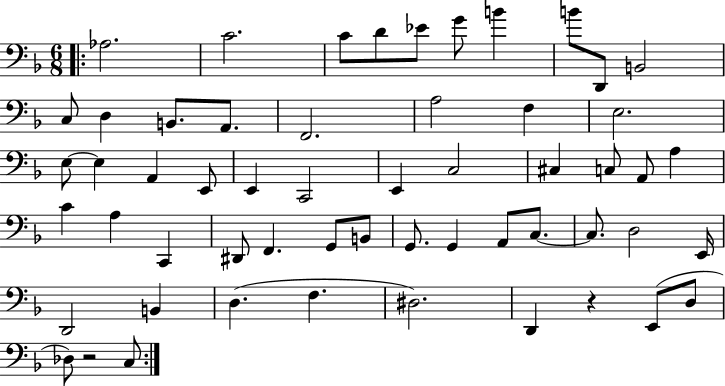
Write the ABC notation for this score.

X:1
T:
M:6/8
L:1/8
K:F clef=bass
|: _A,6 | C6 | C D _E G =B2 | =B D,, =B,,4 |
C, D,2 =B,,3/2 A,,3/2 | F,,6 | A,4 F,2 | E,6 |
E,- E,2 A,,2 E,, | E,,2 C,,4 | E,,2 C,4 | ^C,2 =C, A,, A,2 |
C2 A,2 C,,2 | ^D,, F,,3 G,, =B,, | G,,3/2 G,,2 A,, C,3/2- | C,3/2 D,4 E,,/2 |
D,,4 =B,,2 | (D,3 F,3 | ^D,6) | D,,2 z2 (E,, D, |
_D,) z4 C, :|